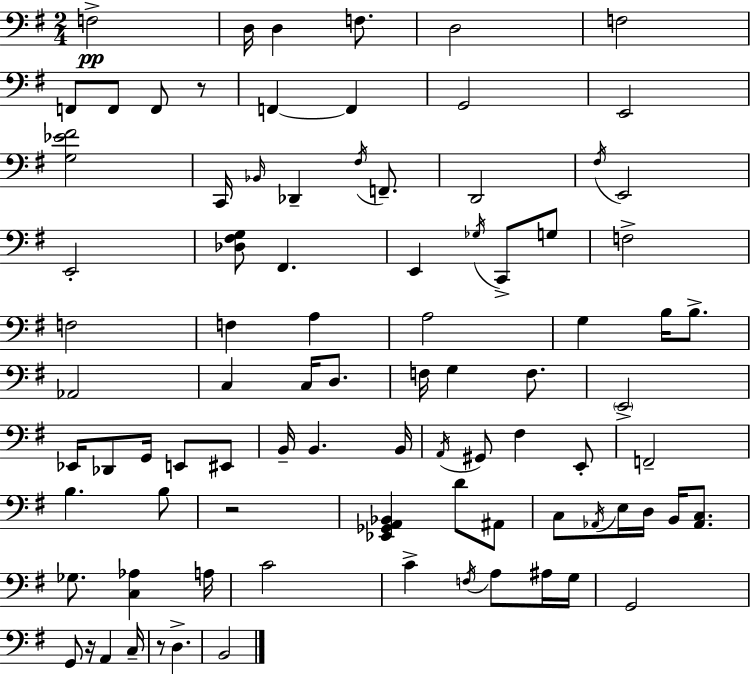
F3/h D3/s D3/q F3/e. D3/h F3/h F2/e F2/e F2/e R/e F2/q F2/q G2/h E2/h [G3,Eb4,F#4]/h C2/s {Bb2/s} Db2/q {F#3/s} F2/e. D2/h {F#3/s} E2/h E2/h [Db3,F#3,G3]/e F#2/q. E2/q {Gb3/s} C2/e G3/e F3/h F3/h F3/q A3/q A3/h G3/q B3/s B3/e. Ab2/h C3/q C3/s D3/e. F3/s G3/q F3/e. E2/h Eb2/s Db2/e G2/s E2/e E#2/e B2/s B2/q. B2/s {A2/s} G#2/e F#3/q E2/e F2/h B3/q. B3/e R/h [Eb2,Gb2,A2,Bb2]/q D4/e A#2/e C3/e {Ab2/s} E3/s D3/s B2/s [Ab2,C3]/e. Gb3/e. [C3,Ab3]/q A3/s C4/h C4/q {F3/s} A3/e A#3/s G3/s G2/h G2/e R/s A2/q C3/s R/e D3/q. B2/h